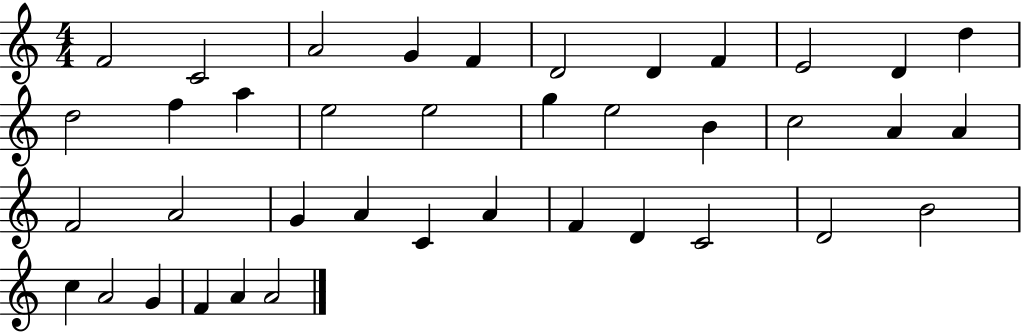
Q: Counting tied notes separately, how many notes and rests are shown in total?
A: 39